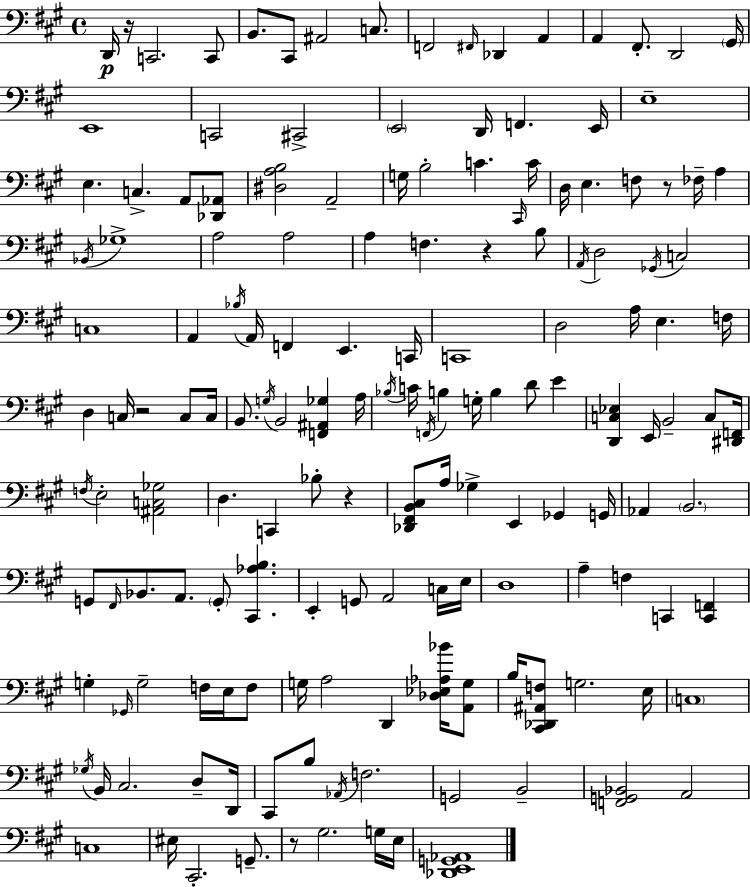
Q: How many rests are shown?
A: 6